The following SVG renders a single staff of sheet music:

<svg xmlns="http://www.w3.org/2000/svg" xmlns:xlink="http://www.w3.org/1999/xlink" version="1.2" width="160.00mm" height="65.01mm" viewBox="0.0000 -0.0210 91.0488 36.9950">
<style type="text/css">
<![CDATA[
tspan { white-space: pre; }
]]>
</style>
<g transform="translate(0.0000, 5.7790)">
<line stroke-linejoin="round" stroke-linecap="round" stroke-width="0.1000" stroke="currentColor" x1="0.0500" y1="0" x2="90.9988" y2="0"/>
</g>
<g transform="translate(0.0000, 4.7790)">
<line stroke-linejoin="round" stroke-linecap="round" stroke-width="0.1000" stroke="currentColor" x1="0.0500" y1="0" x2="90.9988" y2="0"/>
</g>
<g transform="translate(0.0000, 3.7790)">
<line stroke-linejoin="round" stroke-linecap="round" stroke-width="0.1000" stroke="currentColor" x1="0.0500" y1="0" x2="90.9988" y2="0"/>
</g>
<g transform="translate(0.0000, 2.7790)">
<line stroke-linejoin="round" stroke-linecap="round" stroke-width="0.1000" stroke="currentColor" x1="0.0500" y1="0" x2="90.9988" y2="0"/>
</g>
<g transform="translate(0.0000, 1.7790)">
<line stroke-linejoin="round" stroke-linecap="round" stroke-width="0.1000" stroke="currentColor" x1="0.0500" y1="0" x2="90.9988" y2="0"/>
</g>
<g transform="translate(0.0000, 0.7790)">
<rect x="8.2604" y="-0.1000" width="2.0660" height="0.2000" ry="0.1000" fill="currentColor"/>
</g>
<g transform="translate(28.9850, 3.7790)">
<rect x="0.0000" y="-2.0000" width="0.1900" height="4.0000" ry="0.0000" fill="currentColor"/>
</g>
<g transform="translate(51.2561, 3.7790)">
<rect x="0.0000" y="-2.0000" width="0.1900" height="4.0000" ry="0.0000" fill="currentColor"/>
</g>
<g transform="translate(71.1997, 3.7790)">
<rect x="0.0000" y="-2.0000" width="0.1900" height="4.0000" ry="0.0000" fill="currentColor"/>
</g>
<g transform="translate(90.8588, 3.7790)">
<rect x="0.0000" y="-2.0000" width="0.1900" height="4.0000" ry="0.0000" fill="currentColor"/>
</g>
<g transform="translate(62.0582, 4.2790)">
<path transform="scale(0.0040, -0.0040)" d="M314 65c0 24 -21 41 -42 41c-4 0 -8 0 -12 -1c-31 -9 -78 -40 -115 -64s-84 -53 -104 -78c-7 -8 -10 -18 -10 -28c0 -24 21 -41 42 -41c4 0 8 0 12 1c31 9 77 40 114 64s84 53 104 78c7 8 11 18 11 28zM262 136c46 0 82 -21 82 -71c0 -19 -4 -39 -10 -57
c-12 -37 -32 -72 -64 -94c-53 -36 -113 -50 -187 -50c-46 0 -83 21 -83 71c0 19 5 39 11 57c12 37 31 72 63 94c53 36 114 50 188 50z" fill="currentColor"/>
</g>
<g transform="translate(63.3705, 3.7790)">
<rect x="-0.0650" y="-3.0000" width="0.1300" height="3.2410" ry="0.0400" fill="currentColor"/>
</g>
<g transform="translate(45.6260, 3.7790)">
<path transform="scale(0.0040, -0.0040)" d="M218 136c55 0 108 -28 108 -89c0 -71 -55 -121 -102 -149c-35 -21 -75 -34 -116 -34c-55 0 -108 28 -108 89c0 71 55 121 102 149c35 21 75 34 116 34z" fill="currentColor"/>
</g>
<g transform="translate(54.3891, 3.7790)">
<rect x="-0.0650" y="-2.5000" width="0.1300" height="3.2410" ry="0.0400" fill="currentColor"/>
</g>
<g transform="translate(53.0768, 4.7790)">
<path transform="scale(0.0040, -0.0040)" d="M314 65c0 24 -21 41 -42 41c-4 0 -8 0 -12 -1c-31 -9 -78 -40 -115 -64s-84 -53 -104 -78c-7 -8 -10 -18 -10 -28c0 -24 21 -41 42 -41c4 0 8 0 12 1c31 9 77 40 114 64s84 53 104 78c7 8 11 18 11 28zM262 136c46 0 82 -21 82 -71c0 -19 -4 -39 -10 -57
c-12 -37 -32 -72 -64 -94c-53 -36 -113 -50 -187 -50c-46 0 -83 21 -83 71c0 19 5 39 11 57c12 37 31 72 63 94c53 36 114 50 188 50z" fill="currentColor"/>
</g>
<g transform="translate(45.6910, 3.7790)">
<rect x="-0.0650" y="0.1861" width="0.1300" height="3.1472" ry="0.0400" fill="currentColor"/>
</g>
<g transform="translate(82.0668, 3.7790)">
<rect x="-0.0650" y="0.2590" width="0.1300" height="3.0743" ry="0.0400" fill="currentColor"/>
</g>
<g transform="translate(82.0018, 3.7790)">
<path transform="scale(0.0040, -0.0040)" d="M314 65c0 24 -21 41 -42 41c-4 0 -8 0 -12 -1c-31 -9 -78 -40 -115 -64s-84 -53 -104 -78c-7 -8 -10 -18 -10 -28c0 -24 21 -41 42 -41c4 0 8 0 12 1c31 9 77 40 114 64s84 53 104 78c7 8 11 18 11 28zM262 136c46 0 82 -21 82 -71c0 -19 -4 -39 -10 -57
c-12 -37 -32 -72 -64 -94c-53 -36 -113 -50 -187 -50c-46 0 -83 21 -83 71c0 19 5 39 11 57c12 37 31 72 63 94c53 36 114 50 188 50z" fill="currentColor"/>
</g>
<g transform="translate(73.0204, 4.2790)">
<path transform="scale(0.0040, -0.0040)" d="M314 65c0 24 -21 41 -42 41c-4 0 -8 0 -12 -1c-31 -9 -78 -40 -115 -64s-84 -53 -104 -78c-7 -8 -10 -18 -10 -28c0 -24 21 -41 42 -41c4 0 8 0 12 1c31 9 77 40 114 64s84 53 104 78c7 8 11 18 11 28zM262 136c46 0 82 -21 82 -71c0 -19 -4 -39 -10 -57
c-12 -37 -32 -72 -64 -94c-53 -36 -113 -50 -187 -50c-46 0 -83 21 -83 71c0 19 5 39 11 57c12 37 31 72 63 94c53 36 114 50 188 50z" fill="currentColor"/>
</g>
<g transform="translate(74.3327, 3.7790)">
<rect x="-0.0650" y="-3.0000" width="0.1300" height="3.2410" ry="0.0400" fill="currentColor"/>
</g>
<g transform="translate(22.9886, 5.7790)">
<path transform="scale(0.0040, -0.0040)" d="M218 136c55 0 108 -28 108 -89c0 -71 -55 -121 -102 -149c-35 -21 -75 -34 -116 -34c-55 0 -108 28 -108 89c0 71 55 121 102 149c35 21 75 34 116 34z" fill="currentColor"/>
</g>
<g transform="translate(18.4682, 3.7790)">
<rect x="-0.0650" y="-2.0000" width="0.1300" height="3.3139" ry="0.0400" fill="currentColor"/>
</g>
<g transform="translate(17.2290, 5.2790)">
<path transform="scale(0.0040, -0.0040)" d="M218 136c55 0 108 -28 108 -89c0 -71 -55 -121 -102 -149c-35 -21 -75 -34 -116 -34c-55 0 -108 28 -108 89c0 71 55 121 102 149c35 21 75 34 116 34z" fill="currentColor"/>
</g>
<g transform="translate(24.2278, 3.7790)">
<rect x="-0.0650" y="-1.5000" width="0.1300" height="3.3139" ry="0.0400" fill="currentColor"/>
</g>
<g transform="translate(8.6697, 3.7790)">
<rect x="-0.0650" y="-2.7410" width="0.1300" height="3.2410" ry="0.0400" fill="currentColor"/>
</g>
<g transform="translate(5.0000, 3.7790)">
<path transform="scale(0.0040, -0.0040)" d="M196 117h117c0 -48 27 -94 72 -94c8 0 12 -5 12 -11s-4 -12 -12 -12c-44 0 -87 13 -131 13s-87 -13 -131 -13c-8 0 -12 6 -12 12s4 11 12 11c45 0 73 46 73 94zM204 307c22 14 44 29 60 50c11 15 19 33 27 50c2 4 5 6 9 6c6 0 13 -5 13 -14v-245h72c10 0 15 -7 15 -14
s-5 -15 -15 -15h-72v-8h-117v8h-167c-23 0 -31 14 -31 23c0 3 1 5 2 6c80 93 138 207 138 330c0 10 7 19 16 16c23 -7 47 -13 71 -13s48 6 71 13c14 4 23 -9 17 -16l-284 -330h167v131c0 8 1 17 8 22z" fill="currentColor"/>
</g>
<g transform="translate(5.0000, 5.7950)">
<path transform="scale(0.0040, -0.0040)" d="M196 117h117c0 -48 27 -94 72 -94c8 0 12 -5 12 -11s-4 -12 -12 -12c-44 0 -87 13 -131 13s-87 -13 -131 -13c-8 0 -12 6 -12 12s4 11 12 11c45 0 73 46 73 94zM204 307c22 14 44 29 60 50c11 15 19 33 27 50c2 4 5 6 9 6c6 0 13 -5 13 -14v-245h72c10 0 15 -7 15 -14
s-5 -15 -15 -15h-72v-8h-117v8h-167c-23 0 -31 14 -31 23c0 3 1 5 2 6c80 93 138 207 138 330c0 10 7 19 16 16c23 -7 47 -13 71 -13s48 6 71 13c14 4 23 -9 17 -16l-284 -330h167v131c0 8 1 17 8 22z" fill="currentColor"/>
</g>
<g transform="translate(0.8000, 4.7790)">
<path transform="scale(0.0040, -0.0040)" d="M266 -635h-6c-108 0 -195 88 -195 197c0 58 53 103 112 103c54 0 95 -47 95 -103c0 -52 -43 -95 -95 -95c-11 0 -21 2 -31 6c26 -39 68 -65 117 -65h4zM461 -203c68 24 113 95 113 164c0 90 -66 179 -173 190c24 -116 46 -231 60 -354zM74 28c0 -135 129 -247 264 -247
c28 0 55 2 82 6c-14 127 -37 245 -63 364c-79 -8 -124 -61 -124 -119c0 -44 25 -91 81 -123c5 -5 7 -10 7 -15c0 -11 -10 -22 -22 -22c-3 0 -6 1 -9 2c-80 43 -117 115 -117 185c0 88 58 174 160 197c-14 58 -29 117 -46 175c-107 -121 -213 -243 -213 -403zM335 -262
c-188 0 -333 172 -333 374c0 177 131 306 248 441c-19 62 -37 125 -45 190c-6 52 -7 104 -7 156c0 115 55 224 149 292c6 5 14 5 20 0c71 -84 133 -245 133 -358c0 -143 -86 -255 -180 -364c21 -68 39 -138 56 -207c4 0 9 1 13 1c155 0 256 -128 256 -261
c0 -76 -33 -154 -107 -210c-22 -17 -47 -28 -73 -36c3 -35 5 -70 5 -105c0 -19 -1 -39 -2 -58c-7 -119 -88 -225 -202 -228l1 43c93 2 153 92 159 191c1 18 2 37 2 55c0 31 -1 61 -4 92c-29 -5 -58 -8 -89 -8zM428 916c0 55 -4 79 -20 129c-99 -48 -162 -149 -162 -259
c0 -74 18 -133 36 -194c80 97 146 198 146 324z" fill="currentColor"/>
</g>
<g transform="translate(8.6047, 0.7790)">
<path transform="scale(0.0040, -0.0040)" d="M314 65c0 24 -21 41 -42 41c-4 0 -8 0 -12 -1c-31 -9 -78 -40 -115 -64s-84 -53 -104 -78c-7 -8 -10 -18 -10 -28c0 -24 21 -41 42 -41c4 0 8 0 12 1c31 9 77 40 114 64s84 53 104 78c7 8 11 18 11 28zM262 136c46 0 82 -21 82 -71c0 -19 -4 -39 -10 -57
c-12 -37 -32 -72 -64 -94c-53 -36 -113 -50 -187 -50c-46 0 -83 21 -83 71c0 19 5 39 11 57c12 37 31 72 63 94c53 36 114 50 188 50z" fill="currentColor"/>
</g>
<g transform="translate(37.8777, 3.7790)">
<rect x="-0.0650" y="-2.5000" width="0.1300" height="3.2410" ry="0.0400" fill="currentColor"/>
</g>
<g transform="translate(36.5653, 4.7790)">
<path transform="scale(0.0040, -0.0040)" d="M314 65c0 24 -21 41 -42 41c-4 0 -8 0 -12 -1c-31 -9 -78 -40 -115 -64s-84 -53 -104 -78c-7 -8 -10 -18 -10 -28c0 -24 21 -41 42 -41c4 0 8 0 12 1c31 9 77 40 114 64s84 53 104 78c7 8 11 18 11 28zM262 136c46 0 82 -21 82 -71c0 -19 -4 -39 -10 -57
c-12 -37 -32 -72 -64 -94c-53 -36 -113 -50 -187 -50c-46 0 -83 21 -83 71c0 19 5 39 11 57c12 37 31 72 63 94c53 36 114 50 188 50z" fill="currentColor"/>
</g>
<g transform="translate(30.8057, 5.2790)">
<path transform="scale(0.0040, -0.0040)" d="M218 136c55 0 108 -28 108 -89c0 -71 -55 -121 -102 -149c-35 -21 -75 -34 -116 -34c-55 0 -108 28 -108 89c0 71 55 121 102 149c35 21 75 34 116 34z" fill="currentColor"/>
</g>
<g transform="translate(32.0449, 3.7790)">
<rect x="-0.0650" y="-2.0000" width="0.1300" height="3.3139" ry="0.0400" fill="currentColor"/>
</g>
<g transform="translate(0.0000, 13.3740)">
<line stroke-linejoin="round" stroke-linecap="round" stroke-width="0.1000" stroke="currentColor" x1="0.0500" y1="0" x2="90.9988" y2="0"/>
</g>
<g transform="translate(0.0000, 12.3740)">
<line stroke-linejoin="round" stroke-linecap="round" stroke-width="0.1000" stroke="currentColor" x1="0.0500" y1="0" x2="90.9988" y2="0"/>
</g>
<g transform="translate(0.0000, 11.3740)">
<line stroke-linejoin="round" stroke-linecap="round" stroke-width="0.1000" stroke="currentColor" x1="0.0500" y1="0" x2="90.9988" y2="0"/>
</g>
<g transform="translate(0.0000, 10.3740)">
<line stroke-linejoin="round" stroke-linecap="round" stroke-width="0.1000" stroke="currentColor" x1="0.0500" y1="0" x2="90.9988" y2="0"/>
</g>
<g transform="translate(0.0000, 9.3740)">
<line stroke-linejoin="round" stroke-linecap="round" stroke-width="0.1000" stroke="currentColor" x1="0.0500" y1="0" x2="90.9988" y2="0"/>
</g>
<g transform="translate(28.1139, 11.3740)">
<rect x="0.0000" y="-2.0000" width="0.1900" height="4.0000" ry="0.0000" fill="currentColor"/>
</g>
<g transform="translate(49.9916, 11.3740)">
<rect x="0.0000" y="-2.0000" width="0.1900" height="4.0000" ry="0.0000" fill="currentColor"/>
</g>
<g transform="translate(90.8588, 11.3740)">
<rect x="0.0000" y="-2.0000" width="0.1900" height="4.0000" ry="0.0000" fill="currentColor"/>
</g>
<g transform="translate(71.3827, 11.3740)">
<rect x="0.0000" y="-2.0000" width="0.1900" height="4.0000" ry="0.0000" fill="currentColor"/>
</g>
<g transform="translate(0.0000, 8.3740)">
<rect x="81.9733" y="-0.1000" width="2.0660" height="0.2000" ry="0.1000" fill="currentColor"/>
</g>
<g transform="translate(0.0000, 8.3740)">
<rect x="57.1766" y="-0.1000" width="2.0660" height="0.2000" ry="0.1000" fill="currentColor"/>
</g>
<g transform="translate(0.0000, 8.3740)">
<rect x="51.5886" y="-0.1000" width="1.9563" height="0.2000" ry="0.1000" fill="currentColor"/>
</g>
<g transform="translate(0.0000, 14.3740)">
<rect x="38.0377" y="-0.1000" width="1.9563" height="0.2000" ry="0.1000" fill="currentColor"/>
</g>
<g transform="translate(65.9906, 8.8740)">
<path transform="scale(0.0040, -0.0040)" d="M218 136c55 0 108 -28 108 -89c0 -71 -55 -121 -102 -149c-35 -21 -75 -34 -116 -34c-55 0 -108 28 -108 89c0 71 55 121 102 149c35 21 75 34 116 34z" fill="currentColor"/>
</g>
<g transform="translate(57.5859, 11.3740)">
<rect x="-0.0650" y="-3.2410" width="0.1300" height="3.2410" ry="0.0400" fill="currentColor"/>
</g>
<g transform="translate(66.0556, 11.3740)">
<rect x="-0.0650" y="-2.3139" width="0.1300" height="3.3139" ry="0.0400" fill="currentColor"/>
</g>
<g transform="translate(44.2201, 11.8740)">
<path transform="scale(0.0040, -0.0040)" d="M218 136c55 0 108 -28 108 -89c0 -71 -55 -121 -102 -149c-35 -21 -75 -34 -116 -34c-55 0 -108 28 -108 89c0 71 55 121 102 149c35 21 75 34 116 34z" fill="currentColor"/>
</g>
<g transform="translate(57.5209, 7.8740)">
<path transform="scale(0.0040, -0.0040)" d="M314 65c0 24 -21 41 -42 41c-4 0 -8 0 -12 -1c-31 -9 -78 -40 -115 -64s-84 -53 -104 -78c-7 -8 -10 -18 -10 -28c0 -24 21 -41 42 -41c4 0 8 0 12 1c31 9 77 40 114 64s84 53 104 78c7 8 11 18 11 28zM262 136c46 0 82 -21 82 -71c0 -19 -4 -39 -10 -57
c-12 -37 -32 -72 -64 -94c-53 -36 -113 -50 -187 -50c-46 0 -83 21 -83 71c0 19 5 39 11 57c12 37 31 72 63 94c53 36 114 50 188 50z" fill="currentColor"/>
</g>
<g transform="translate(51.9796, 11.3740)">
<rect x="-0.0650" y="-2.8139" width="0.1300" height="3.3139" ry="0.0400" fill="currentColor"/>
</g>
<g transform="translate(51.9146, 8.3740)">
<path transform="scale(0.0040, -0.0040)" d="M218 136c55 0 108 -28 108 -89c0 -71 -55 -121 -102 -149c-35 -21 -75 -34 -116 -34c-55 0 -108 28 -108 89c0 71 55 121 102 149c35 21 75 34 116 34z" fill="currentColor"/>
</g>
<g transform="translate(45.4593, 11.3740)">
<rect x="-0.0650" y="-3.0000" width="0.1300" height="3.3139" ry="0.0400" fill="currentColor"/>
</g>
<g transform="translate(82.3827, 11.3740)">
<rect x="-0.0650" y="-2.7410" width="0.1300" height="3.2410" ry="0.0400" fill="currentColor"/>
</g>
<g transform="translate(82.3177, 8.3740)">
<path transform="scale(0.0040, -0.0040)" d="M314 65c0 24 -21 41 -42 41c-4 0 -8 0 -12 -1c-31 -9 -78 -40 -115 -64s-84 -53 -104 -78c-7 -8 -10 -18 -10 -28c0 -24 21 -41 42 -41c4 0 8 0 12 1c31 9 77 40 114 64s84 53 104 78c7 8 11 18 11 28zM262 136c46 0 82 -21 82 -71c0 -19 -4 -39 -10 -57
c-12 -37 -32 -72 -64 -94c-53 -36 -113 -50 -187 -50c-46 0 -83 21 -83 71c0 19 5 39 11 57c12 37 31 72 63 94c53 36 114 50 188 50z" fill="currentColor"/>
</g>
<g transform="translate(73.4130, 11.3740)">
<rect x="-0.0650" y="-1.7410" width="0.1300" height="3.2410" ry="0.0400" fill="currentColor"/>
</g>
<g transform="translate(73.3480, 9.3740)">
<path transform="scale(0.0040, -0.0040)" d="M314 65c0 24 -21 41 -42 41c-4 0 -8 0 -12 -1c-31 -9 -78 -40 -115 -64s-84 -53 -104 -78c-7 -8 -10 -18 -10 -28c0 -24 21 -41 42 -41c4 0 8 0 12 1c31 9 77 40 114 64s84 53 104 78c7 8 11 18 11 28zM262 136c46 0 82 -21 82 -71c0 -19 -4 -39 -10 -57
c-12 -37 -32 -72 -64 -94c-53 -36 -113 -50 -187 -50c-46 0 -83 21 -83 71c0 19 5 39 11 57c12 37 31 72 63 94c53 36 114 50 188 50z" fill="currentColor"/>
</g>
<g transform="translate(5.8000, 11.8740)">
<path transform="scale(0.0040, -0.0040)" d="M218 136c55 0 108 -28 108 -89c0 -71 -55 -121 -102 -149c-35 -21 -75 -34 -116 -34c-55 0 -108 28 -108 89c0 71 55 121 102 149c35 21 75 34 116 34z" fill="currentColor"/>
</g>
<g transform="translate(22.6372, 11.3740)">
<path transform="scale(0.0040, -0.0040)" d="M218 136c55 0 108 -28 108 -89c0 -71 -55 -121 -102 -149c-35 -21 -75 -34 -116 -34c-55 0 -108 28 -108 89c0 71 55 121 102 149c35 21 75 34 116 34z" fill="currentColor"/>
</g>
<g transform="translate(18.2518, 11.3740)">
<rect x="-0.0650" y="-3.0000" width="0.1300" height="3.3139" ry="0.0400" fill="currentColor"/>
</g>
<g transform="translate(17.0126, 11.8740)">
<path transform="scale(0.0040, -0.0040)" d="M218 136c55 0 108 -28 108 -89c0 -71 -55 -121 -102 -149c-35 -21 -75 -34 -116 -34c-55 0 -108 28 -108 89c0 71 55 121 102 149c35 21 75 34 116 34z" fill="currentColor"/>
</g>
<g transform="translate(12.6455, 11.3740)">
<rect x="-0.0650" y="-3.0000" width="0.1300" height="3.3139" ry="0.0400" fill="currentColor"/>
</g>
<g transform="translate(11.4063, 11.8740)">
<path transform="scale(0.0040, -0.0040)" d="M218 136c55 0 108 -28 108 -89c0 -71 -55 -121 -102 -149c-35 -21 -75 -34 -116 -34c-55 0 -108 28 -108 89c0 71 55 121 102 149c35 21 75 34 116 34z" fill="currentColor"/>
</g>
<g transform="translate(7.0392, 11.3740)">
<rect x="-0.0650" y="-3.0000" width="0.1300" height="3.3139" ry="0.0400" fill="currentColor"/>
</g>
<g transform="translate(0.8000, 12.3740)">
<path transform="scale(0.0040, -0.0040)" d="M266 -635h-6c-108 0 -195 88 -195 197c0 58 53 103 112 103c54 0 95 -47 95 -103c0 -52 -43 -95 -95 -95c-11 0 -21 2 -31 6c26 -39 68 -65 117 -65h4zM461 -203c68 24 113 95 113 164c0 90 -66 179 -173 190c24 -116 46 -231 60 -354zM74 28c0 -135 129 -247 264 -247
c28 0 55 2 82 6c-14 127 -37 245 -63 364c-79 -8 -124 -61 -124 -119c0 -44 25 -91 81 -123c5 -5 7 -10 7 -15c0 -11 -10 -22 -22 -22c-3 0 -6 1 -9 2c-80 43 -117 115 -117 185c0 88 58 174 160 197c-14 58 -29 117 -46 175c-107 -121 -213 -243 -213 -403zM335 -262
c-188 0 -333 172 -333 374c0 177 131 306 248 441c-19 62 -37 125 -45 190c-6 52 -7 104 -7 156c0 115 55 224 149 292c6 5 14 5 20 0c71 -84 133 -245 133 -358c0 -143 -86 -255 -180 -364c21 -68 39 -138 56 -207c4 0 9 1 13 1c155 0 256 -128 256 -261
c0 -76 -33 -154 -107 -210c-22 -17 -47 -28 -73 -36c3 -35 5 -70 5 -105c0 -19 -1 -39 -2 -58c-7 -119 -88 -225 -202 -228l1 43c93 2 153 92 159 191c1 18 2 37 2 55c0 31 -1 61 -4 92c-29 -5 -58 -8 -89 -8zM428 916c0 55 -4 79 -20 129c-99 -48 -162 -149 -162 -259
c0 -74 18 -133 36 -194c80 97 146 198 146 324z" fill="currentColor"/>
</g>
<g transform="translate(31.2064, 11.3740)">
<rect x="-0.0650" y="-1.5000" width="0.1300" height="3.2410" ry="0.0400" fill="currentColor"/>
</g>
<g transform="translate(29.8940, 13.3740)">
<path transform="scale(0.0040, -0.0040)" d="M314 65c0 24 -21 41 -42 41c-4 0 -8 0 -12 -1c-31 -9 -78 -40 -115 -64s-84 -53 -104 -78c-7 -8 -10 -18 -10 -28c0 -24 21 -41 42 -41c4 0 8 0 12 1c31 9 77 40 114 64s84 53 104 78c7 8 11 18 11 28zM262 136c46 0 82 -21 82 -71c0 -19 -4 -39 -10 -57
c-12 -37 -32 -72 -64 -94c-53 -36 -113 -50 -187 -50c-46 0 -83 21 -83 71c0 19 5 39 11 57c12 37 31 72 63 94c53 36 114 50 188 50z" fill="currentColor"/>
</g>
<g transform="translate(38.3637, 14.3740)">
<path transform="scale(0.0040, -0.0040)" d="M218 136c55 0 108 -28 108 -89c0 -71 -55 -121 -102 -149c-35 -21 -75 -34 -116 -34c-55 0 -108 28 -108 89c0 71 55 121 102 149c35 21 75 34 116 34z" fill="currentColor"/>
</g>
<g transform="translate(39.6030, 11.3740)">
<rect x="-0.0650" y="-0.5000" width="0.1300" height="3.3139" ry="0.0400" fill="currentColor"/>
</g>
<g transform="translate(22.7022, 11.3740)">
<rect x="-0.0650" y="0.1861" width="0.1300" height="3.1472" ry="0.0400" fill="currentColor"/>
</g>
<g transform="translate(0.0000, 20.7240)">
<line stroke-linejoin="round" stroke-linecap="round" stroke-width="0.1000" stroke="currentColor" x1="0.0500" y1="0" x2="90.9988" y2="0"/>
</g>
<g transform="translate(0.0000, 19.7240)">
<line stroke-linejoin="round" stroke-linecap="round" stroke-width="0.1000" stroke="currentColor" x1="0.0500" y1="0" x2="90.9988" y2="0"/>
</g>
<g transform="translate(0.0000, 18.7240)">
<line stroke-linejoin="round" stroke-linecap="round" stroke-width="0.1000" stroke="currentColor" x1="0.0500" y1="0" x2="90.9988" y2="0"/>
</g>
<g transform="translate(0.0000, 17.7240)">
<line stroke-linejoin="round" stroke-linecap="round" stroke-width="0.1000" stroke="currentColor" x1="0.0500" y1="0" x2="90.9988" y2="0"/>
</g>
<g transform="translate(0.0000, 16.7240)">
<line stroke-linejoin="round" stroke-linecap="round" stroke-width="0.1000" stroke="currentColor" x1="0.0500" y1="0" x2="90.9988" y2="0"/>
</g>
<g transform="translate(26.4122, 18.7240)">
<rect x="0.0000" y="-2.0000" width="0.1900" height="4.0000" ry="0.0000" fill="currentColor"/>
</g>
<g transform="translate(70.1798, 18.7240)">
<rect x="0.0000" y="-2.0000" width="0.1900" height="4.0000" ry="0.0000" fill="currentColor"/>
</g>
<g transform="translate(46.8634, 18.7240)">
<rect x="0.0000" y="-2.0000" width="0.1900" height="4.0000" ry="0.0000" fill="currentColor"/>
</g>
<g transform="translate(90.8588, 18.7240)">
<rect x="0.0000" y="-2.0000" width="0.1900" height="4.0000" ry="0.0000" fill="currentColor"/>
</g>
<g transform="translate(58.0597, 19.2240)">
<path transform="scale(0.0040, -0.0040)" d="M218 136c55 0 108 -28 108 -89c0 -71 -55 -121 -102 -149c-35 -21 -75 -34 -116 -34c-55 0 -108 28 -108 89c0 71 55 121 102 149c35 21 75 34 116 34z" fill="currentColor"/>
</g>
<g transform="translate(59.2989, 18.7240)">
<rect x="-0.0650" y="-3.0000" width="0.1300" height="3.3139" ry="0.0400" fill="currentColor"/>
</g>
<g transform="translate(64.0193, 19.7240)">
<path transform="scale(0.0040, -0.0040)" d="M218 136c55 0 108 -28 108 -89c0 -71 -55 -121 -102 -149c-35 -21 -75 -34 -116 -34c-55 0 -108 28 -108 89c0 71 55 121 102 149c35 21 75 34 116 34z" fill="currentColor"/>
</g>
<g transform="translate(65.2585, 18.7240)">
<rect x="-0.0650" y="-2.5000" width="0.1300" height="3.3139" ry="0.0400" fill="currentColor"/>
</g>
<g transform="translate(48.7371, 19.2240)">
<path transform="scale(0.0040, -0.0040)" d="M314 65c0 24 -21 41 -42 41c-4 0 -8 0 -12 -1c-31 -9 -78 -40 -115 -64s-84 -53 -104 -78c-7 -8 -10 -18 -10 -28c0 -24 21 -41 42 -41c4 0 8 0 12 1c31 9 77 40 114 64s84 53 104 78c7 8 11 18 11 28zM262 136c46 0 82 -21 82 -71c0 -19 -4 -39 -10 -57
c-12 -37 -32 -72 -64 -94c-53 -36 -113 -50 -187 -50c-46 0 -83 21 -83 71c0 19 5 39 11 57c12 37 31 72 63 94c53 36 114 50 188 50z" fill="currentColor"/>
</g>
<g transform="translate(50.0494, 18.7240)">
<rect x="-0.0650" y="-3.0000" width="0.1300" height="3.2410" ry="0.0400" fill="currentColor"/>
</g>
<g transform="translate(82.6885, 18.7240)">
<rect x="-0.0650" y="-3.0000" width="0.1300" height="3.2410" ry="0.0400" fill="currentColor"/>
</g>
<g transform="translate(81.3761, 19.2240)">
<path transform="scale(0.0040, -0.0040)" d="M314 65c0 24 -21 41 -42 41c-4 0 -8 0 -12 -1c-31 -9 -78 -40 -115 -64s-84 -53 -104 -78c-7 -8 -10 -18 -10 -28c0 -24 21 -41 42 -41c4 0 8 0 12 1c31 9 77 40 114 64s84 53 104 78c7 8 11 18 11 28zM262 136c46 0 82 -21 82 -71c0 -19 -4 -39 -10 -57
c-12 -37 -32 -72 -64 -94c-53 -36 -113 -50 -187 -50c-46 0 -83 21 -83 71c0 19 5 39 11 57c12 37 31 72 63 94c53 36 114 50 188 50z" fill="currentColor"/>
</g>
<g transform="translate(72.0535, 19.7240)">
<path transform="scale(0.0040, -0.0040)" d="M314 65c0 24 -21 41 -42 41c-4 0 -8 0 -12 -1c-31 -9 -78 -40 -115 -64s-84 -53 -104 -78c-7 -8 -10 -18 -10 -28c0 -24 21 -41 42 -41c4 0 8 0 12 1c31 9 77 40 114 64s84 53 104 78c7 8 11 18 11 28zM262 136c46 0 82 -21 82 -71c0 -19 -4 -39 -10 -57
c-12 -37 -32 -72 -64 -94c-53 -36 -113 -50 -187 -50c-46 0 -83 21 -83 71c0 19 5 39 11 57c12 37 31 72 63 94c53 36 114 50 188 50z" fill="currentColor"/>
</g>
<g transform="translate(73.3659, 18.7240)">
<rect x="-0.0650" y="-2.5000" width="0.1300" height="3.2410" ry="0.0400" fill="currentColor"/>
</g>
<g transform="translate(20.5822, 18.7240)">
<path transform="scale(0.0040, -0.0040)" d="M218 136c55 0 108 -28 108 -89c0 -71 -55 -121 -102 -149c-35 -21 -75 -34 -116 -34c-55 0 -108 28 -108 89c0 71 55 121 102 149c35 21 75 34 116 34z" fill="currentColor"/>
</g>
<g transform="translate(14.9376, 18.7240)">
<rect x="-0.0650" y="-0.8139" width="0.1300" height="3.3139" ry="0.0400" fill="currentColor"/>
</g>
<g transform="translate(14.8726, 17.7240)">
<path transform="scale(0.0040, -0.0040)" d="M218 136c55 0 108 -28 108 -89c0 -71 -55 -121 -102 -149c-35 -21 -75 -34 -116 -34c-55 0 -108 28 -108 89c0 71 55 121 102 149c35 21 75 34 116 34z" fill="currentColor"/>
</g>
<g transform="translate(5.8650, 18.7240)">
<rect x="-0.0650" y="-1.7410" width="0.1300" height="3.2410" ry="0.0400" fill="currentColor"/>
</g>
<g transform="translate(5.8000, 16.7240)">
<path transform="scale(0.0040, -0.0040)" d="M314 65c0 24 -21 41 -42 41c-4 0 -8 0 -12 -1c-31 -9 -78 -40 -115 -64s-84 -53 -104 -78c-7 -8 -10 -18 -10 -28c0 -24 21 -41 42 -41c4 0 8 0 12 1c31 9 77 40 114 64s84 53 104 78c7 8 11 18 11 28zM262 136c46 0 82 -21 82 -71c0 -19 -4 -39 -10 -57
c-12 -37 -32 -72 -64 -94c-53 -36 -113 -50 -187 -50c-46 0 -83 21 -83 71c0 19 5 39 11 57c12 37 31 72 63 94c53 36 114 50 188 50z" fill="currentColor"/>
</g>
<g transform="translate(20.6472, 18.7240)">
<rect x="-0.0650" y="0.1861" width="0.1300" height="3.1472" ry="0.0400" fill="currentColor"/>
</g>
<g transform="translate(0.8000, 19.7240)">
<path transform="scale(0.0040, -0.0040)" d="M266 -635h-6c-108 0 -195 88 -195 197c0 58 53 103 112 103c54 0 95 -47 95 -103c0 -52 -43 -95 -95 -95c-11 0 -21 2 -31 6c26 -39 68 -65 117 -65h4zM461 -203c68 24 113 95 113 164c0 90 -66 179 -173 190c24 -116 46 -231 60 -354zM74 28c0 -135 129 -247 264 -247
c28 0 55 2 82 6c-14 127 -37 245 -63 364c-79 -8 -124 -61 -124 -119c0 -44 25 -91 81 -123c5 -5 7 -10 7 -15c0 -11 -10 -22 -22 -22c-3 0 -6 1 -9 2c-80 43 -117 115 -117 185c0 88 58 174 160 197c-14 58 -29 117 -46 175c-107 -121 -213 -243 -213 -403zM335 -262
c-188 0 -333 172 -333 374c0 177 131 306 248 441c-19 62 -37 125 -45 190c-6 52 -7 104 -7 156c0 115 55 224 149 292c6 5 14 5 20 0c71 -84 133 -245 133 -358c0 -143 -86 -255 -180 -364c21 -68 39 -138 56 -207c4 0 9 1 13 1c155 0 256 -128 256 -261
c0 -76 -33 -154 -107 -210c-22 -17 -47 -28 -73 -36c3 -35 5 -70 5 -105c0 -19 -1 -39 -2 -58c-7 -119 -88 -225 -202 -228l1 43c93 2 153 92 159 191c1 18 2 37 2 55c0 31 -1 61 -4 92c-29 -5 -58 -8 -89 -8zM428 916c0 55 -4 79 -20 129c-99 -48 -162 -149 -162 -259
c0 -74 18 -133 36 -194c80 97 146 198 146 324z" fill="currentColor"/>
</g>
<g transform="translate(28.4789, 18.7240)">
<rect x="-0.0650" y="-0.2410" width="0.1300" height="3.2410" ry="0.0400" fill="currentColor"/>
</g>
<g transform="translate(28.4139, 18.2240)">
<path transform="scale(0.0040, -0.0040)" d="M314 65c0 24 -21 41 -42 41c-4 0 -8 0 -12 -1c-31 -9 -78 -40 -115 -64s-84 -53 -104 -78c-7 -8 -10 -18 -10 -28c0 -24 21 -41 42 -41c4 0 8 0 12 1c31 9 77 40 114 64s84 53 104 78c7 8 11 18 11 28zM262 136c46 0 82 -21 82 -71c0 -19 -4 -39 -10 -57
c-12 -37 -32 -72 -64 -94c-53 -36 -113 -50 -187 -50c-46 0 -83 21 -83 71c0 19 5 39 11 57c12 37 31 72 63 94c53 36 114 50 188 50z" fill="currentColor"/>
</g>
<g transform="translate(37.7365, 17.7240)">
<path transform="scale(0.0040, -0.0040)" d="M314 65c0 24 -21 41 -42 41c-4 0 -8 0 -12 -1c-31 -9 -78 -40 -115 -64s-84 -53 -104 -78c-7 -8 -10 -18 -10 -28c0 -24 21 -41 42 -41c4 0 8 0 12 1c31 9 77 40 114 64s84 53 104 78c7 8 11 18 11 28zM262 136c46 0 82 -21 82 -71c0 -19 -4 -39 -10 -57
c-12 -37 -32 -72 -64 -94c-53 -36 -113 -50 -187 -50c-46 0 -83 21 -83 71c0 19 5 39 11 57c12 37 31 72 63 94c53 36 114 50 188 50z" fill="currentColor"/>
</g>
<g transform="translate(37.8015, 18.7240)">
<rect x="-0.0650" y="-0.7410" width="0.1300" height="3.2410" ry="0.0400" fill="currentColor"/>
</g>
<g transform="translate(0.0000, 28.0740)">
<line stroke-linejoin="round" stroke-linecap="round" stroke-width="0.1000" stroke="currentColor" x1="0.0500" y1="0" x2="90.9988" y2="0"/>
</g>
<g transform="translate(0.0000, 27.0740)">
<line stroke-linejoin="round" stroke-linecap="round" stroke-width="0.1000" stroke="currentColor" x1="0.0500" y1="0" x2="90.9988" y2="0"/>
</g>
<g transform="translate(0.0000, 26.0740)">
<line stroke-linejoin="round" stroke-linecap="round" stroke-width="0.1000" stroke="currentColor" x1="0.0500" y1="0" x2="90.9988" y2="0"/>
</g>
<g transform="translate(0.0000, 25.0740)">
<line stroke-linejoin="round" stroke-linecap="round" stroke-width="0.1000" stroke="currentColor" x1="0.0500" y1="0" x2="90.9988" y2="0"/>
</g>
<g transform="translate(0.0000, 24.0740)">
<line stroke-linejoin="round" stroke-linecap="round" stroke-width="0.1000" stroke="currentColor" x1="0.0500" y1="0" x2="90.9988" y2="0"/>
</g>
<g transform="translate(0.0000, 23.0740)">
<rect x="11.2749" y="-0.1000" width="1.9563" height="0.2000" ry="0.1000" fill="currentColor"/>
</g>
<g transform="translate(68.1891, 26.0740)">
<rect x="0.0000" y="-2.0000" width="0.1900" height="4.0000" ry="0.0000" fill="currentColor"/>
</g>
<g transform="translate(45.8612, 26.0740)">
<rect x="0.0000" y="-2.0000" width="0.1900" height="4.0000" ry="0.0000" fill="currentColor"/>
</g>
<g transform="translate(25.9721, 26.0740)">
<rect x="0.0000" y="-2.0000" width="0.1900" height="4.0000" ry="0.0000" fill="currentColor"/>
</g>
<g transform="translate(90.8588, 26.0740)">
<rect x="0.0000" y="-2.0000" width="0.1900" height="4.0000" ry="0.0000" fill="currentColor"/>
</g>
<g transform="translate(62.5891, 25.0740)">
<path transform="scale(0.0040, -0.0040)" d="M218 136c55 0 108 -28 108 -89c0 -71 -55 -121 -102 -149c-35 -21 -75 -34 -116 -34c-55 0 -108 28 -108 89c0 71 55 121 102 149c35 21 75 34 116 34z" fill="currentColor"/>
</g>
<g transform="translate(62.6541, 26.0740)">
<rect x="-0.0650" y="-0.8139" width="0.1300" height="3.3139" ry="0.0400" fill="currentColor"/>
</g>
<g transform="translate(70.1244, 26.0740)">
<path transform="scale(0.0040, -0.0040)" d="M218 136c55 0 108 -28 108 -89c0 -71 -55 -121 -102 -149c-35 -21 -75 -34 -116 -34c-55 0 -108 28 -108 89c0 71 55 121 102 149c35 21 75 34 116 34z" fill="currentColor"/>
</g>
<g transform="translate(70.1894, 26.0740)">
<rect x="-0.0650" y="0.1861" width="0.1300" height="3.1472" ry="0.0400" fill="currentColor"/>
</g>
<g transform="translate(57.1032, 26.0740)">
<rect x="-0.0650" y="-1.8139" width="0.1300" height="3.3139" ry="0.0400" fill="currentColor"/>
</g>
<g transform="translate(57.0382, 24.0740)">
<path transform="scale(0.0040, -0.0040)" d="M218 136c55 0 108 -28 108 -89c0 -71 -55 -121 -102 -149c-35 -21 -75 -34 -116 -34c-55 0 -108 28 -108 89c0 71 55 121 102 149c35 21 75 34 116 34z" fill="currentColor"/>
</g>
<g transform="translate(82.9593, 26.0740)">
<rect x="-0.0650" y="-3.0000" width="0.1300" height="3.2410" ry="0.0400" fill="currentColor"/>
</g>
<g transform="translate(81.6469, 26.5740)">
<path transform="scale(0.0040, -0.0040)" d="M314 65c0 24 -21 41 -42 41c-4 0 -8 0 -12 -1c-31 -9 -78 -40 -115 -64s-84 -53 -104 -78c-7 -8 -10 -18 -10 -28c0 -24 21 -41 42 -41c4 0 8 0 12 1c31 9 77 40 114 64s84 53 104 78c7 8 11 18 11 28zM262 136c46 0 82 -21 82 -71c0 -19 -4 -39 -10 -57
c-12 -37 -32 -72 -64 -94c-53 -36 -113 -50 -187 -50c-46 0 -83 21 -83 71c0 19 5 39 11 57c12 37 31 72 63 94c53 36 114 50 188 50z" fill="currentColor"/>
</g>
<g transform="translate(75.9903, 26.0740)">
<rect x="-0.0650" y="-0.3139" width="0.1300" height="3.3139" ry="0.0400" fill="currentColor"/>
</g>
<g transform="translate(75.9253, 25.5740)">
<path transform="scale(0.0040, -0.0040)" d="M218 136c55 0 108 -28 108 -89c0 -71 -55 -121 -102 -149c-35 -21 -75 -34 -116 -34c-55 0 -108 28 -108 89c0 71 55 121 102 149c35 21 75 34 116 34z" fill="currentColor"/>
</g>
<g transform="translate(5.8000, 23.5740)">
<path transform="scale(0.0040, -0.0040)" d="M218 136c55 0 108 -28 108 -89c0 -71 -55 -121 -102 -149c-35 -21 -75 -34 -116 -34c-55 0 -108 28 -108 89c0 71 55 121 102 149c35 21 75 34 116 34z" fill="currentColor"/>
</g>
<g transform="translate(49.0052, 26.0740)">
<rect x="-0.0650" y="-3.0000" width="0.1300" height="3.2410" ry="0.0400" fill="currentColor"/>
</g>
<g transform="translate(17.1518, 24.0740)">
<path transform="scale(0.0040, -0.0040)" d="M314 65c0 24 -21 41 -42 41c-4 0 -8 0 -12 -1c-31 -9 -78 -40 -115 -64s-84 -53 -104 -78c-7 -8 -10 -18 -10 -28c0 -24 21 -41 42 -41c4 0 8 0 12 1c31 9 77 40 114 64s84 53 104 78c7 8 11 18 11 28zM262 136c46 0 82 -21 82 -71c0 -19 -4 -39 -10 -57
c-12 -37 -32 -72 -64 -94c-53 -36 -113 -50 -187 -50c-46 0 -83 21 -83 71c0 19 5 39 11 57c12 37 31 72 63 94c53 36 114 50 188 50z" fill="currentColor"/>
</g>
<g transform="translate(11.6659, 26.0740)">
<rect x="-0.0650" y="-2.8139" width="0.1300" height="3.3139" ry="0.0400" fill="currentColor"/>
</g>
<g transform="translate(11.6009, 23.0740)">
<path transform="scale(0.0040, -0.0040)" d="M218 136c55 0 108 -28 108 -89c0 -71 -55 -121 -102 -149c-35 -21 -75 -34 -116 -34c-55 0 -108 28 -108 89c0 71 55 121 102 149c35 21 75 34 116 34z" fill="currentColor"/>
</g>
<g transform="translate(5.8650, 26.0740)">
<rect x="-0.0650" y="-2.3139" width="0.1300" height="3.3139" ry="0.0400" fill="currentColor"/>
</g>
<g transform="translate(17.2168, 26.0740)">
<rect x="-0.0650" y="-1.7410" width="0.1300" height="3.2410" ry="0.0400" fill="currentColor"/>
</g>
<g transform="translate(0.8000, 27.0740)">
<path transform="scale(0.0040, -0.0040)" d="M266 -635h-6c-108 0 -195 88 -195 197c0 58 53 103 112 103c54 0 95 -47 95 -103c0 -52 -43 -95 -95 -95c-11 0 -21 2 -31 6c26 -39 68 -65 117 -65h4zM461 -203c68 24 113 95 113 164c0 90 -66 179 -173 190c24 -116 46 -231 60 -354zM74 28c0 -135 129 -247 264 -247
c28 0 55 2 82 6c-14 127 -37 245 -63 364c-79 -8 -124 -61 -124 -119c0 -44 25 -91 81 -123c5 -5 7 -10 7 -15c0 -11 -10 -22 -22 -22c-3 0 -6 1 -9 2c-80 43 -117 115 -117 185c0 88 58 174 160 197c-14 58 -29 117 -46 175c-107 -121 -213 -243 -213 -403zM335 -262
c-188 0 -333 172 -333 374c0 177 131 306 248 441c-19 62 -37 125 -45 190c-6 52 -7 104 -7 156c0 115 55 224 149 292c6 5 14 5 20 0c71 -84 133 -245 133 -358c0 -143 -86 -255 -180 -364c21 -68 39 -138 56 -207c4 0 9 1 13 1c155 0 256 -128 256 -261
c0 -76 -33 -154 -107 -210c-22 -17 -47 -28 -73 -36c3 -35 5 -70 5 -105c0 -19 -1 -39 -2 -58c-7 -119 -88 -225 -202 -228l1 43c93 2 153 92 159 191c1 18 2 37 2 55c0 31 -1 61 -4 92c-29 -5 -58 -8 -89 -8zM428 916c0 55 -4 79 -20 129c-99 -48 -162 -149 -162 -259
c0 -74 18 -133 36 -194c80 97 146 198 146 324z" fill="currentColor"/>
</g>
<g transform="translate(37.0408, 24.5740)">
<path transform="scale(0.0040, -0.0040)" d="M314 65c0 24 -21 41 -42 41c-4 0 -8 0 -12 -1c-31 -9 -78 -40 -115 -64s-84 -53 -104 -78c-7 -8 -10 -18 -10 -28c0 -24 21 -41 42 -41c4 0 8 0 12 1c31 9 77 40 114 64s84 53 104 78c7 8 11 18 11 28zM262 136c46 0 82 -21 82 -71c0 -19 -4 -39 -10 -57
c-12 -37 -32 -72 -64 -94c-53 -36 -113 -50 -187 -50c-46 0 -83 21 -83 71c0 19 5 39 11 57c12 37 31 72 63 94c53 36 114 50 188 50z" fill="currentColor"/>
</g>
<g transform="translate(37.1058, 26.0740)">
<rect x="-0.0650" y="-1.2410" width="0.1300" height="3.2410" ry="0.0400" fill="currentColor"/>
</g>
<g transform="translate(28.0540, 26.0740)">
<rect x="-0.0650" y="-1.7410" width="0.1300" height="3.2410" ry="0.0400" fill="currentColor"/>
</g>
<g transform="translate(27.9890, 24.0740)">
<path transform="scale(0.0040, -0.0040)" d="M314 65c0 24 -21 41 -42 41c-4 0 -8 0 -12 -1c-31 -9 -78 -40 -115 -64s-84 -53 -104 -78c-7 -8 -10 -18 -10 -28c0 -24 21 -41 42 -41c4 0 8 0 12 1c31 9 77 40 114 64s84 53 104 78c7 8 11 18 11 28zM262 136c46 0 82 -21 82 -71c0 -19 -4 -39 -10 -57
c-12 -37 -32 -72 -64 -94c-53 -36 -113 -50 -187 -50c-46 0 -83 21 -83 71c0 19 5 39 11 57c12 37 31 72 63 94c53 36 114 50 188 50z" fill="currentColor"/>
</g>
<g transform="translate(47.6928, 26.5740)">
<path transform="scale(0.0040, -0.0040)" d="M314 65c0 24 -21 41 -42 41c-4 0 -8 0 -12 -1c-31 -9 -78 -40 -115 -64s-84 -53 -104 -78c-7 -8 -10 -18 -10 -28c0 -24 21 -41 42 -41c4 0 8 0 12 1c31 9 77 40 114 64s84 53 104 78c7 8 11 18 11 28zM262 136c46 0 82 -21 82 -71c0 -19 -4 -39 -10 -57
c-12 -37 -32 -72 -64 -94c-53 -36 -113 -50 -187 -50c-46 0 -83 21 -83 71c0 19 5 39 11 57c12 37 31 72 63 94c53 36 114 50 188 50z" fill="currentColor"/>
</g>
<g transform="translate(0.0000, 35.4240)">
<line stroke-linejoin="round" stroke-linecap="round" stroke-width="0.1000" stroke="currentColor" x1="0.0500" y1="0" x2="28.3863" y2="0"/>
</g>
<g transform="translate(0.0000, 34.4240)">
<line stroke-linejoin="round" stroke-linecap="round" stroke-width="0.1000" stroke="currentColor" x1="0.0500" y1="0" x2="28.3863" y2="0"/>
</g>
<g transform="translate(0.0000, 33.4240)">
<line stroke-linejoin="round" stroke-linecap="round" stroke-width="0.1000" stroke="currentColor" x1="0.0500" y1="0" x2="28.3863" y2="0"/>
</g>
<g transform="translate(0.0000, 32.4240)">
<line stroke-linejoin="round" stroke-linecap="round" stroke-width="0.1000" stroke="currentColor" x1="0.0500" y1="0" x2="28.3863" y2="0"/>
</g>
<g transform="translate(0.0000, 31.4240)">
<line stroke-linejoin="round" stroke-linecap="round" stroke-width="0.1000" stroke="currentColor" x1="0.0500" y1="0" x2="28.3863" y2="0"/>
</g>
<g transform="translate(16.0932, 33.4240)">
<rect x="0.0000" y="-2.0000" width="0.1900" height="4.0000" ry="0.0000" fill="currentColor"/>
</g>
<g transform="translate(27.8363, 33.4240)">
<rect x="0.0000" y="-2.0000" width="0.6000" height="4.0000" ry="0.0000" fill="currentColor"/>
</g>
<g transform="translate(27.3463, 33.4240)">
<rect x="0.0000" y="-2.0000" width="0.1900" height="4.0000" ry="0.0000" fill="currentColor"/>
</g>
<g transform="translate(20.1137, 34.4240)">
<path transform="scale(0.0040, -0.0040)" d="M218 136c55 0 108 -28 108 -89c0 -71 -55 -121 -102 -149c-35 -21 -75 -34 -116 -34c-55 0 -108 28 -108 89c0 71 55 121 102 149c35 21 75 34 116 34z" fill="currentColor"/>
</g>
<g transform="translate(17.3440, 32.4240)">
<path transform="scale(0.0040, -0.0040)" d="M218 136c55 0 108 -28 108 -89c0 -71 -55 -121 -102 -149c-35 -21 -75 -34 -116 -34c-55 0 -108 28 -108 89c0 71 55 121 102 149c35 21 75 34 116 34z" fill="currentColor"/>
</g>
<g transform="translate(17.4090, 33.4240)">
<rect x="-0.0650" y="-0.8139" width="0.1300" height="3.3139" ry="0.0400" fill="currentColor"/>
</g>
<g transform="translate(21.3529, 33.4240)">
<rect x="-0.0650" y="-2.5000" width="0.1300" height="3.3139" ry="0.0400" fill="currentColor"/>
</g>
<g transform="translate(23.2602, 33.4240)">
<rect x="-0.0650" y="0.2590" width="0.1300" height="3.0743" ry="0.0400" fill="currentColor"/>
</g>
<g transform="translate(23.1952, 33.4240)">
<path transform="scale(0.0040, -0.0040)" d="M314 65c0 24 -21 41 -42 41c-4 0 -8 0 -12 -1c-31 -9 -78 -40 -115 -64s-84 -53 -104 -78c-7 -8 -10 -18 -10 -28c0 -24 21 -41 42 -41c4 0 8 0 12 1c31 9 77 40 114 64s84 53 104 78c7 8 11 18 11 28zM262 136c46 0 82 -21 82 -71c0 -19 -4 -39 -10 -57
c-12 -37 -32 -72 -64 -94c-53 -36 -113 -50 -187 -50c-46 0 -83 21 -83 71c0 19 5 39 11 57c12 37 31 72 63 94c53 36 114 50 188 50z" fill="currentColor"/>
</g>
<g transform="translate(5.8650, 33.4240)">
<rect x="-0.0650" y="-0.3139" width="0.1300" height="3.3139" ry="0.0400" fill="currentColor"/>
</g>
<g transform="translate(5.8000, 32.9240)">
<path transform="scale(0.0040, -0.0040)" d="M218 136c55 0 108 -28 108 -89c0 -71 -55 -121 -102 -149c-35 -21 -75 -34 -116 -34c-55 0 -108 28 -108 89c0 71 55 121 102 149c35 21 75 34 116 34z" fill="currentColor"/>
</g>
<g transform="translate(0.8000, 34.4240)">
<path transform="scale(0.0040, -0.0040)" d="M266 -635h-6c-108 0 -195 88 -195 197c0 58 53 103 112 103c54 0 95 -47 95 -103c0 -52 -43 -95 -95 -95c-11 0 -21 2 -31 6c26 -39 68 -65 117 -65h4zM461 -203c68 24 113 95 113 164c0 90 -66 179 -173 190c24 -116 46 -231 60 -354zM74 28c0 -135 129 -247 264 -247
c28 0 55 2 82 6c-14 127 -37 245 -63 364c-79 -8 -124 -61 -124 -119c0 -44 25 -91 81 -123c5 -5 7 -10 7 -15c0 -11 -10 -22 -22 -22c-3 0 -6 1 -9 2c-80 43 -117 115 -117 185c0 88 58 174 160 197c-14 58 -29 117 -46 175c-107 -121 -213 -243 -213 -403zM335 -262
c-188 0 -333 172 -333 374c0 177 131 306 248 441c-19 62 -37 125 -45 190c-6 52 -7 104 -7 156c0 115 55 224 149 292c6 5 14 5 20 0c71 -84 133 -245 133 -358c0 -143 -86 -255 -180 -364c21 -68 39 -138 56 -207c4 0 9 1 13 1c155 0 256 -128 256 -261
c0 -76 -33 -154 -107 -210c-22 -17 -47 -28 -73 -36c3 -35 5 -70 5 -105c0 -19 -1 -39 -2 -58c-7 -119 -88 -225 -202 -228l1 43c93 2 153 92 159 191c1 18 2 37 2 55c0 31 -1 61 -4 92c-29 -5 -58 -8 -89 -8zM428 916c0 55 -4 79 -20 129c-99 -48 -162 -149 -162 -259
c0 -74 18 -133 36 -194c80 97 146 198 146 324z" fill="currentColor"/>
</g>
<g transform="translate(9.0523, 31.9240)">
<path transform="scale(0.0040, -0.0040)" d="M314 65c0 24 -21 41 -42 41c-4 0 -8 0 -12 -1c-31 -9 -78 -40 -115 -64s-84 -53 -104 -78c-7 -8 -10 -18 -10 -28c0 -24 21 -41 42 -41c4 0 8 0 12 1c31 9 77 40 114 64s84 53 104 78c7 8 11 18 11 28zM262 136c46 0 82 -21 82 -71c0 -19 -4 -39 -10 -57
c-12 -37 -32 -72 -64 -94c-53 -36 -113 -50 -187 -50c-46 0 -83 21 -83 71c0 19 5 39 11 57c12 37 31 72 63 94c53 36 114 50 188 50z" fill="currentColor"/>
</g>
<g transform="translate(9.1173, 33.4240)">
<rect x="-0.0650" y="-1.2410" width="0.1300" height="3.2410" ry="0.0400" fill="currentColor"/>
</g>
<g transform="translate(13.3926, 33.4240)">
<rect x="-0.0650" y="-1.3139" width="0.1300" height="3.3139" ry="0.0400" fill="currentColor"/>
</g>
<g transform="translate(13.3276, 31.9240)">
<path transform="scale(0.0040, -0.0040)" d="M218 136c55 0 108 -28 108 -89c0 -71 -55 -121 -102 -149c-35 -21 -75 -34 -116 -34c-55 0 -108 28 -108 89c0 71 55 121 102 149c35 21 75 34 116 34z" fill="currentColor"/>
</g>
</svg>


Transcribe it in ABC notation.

X:1
T:
M:4/4
L:1/8
K:C
a4 F2 E2 | F2 G4 B2 | G4 A4 | A4 B4 |
A2 A2 A2 B2 | E4 C2 A2 | a2 b4 g2 | f4 a4 |
f4 d2 B2 | c4 d4 | A4 A2 G2 | G4 A4 |
g2 a2 f4 | f4 e4 | A4 f2 d2 | B2 c2 A4 |
c2 e4 e2 | d2 G2 B4 |]